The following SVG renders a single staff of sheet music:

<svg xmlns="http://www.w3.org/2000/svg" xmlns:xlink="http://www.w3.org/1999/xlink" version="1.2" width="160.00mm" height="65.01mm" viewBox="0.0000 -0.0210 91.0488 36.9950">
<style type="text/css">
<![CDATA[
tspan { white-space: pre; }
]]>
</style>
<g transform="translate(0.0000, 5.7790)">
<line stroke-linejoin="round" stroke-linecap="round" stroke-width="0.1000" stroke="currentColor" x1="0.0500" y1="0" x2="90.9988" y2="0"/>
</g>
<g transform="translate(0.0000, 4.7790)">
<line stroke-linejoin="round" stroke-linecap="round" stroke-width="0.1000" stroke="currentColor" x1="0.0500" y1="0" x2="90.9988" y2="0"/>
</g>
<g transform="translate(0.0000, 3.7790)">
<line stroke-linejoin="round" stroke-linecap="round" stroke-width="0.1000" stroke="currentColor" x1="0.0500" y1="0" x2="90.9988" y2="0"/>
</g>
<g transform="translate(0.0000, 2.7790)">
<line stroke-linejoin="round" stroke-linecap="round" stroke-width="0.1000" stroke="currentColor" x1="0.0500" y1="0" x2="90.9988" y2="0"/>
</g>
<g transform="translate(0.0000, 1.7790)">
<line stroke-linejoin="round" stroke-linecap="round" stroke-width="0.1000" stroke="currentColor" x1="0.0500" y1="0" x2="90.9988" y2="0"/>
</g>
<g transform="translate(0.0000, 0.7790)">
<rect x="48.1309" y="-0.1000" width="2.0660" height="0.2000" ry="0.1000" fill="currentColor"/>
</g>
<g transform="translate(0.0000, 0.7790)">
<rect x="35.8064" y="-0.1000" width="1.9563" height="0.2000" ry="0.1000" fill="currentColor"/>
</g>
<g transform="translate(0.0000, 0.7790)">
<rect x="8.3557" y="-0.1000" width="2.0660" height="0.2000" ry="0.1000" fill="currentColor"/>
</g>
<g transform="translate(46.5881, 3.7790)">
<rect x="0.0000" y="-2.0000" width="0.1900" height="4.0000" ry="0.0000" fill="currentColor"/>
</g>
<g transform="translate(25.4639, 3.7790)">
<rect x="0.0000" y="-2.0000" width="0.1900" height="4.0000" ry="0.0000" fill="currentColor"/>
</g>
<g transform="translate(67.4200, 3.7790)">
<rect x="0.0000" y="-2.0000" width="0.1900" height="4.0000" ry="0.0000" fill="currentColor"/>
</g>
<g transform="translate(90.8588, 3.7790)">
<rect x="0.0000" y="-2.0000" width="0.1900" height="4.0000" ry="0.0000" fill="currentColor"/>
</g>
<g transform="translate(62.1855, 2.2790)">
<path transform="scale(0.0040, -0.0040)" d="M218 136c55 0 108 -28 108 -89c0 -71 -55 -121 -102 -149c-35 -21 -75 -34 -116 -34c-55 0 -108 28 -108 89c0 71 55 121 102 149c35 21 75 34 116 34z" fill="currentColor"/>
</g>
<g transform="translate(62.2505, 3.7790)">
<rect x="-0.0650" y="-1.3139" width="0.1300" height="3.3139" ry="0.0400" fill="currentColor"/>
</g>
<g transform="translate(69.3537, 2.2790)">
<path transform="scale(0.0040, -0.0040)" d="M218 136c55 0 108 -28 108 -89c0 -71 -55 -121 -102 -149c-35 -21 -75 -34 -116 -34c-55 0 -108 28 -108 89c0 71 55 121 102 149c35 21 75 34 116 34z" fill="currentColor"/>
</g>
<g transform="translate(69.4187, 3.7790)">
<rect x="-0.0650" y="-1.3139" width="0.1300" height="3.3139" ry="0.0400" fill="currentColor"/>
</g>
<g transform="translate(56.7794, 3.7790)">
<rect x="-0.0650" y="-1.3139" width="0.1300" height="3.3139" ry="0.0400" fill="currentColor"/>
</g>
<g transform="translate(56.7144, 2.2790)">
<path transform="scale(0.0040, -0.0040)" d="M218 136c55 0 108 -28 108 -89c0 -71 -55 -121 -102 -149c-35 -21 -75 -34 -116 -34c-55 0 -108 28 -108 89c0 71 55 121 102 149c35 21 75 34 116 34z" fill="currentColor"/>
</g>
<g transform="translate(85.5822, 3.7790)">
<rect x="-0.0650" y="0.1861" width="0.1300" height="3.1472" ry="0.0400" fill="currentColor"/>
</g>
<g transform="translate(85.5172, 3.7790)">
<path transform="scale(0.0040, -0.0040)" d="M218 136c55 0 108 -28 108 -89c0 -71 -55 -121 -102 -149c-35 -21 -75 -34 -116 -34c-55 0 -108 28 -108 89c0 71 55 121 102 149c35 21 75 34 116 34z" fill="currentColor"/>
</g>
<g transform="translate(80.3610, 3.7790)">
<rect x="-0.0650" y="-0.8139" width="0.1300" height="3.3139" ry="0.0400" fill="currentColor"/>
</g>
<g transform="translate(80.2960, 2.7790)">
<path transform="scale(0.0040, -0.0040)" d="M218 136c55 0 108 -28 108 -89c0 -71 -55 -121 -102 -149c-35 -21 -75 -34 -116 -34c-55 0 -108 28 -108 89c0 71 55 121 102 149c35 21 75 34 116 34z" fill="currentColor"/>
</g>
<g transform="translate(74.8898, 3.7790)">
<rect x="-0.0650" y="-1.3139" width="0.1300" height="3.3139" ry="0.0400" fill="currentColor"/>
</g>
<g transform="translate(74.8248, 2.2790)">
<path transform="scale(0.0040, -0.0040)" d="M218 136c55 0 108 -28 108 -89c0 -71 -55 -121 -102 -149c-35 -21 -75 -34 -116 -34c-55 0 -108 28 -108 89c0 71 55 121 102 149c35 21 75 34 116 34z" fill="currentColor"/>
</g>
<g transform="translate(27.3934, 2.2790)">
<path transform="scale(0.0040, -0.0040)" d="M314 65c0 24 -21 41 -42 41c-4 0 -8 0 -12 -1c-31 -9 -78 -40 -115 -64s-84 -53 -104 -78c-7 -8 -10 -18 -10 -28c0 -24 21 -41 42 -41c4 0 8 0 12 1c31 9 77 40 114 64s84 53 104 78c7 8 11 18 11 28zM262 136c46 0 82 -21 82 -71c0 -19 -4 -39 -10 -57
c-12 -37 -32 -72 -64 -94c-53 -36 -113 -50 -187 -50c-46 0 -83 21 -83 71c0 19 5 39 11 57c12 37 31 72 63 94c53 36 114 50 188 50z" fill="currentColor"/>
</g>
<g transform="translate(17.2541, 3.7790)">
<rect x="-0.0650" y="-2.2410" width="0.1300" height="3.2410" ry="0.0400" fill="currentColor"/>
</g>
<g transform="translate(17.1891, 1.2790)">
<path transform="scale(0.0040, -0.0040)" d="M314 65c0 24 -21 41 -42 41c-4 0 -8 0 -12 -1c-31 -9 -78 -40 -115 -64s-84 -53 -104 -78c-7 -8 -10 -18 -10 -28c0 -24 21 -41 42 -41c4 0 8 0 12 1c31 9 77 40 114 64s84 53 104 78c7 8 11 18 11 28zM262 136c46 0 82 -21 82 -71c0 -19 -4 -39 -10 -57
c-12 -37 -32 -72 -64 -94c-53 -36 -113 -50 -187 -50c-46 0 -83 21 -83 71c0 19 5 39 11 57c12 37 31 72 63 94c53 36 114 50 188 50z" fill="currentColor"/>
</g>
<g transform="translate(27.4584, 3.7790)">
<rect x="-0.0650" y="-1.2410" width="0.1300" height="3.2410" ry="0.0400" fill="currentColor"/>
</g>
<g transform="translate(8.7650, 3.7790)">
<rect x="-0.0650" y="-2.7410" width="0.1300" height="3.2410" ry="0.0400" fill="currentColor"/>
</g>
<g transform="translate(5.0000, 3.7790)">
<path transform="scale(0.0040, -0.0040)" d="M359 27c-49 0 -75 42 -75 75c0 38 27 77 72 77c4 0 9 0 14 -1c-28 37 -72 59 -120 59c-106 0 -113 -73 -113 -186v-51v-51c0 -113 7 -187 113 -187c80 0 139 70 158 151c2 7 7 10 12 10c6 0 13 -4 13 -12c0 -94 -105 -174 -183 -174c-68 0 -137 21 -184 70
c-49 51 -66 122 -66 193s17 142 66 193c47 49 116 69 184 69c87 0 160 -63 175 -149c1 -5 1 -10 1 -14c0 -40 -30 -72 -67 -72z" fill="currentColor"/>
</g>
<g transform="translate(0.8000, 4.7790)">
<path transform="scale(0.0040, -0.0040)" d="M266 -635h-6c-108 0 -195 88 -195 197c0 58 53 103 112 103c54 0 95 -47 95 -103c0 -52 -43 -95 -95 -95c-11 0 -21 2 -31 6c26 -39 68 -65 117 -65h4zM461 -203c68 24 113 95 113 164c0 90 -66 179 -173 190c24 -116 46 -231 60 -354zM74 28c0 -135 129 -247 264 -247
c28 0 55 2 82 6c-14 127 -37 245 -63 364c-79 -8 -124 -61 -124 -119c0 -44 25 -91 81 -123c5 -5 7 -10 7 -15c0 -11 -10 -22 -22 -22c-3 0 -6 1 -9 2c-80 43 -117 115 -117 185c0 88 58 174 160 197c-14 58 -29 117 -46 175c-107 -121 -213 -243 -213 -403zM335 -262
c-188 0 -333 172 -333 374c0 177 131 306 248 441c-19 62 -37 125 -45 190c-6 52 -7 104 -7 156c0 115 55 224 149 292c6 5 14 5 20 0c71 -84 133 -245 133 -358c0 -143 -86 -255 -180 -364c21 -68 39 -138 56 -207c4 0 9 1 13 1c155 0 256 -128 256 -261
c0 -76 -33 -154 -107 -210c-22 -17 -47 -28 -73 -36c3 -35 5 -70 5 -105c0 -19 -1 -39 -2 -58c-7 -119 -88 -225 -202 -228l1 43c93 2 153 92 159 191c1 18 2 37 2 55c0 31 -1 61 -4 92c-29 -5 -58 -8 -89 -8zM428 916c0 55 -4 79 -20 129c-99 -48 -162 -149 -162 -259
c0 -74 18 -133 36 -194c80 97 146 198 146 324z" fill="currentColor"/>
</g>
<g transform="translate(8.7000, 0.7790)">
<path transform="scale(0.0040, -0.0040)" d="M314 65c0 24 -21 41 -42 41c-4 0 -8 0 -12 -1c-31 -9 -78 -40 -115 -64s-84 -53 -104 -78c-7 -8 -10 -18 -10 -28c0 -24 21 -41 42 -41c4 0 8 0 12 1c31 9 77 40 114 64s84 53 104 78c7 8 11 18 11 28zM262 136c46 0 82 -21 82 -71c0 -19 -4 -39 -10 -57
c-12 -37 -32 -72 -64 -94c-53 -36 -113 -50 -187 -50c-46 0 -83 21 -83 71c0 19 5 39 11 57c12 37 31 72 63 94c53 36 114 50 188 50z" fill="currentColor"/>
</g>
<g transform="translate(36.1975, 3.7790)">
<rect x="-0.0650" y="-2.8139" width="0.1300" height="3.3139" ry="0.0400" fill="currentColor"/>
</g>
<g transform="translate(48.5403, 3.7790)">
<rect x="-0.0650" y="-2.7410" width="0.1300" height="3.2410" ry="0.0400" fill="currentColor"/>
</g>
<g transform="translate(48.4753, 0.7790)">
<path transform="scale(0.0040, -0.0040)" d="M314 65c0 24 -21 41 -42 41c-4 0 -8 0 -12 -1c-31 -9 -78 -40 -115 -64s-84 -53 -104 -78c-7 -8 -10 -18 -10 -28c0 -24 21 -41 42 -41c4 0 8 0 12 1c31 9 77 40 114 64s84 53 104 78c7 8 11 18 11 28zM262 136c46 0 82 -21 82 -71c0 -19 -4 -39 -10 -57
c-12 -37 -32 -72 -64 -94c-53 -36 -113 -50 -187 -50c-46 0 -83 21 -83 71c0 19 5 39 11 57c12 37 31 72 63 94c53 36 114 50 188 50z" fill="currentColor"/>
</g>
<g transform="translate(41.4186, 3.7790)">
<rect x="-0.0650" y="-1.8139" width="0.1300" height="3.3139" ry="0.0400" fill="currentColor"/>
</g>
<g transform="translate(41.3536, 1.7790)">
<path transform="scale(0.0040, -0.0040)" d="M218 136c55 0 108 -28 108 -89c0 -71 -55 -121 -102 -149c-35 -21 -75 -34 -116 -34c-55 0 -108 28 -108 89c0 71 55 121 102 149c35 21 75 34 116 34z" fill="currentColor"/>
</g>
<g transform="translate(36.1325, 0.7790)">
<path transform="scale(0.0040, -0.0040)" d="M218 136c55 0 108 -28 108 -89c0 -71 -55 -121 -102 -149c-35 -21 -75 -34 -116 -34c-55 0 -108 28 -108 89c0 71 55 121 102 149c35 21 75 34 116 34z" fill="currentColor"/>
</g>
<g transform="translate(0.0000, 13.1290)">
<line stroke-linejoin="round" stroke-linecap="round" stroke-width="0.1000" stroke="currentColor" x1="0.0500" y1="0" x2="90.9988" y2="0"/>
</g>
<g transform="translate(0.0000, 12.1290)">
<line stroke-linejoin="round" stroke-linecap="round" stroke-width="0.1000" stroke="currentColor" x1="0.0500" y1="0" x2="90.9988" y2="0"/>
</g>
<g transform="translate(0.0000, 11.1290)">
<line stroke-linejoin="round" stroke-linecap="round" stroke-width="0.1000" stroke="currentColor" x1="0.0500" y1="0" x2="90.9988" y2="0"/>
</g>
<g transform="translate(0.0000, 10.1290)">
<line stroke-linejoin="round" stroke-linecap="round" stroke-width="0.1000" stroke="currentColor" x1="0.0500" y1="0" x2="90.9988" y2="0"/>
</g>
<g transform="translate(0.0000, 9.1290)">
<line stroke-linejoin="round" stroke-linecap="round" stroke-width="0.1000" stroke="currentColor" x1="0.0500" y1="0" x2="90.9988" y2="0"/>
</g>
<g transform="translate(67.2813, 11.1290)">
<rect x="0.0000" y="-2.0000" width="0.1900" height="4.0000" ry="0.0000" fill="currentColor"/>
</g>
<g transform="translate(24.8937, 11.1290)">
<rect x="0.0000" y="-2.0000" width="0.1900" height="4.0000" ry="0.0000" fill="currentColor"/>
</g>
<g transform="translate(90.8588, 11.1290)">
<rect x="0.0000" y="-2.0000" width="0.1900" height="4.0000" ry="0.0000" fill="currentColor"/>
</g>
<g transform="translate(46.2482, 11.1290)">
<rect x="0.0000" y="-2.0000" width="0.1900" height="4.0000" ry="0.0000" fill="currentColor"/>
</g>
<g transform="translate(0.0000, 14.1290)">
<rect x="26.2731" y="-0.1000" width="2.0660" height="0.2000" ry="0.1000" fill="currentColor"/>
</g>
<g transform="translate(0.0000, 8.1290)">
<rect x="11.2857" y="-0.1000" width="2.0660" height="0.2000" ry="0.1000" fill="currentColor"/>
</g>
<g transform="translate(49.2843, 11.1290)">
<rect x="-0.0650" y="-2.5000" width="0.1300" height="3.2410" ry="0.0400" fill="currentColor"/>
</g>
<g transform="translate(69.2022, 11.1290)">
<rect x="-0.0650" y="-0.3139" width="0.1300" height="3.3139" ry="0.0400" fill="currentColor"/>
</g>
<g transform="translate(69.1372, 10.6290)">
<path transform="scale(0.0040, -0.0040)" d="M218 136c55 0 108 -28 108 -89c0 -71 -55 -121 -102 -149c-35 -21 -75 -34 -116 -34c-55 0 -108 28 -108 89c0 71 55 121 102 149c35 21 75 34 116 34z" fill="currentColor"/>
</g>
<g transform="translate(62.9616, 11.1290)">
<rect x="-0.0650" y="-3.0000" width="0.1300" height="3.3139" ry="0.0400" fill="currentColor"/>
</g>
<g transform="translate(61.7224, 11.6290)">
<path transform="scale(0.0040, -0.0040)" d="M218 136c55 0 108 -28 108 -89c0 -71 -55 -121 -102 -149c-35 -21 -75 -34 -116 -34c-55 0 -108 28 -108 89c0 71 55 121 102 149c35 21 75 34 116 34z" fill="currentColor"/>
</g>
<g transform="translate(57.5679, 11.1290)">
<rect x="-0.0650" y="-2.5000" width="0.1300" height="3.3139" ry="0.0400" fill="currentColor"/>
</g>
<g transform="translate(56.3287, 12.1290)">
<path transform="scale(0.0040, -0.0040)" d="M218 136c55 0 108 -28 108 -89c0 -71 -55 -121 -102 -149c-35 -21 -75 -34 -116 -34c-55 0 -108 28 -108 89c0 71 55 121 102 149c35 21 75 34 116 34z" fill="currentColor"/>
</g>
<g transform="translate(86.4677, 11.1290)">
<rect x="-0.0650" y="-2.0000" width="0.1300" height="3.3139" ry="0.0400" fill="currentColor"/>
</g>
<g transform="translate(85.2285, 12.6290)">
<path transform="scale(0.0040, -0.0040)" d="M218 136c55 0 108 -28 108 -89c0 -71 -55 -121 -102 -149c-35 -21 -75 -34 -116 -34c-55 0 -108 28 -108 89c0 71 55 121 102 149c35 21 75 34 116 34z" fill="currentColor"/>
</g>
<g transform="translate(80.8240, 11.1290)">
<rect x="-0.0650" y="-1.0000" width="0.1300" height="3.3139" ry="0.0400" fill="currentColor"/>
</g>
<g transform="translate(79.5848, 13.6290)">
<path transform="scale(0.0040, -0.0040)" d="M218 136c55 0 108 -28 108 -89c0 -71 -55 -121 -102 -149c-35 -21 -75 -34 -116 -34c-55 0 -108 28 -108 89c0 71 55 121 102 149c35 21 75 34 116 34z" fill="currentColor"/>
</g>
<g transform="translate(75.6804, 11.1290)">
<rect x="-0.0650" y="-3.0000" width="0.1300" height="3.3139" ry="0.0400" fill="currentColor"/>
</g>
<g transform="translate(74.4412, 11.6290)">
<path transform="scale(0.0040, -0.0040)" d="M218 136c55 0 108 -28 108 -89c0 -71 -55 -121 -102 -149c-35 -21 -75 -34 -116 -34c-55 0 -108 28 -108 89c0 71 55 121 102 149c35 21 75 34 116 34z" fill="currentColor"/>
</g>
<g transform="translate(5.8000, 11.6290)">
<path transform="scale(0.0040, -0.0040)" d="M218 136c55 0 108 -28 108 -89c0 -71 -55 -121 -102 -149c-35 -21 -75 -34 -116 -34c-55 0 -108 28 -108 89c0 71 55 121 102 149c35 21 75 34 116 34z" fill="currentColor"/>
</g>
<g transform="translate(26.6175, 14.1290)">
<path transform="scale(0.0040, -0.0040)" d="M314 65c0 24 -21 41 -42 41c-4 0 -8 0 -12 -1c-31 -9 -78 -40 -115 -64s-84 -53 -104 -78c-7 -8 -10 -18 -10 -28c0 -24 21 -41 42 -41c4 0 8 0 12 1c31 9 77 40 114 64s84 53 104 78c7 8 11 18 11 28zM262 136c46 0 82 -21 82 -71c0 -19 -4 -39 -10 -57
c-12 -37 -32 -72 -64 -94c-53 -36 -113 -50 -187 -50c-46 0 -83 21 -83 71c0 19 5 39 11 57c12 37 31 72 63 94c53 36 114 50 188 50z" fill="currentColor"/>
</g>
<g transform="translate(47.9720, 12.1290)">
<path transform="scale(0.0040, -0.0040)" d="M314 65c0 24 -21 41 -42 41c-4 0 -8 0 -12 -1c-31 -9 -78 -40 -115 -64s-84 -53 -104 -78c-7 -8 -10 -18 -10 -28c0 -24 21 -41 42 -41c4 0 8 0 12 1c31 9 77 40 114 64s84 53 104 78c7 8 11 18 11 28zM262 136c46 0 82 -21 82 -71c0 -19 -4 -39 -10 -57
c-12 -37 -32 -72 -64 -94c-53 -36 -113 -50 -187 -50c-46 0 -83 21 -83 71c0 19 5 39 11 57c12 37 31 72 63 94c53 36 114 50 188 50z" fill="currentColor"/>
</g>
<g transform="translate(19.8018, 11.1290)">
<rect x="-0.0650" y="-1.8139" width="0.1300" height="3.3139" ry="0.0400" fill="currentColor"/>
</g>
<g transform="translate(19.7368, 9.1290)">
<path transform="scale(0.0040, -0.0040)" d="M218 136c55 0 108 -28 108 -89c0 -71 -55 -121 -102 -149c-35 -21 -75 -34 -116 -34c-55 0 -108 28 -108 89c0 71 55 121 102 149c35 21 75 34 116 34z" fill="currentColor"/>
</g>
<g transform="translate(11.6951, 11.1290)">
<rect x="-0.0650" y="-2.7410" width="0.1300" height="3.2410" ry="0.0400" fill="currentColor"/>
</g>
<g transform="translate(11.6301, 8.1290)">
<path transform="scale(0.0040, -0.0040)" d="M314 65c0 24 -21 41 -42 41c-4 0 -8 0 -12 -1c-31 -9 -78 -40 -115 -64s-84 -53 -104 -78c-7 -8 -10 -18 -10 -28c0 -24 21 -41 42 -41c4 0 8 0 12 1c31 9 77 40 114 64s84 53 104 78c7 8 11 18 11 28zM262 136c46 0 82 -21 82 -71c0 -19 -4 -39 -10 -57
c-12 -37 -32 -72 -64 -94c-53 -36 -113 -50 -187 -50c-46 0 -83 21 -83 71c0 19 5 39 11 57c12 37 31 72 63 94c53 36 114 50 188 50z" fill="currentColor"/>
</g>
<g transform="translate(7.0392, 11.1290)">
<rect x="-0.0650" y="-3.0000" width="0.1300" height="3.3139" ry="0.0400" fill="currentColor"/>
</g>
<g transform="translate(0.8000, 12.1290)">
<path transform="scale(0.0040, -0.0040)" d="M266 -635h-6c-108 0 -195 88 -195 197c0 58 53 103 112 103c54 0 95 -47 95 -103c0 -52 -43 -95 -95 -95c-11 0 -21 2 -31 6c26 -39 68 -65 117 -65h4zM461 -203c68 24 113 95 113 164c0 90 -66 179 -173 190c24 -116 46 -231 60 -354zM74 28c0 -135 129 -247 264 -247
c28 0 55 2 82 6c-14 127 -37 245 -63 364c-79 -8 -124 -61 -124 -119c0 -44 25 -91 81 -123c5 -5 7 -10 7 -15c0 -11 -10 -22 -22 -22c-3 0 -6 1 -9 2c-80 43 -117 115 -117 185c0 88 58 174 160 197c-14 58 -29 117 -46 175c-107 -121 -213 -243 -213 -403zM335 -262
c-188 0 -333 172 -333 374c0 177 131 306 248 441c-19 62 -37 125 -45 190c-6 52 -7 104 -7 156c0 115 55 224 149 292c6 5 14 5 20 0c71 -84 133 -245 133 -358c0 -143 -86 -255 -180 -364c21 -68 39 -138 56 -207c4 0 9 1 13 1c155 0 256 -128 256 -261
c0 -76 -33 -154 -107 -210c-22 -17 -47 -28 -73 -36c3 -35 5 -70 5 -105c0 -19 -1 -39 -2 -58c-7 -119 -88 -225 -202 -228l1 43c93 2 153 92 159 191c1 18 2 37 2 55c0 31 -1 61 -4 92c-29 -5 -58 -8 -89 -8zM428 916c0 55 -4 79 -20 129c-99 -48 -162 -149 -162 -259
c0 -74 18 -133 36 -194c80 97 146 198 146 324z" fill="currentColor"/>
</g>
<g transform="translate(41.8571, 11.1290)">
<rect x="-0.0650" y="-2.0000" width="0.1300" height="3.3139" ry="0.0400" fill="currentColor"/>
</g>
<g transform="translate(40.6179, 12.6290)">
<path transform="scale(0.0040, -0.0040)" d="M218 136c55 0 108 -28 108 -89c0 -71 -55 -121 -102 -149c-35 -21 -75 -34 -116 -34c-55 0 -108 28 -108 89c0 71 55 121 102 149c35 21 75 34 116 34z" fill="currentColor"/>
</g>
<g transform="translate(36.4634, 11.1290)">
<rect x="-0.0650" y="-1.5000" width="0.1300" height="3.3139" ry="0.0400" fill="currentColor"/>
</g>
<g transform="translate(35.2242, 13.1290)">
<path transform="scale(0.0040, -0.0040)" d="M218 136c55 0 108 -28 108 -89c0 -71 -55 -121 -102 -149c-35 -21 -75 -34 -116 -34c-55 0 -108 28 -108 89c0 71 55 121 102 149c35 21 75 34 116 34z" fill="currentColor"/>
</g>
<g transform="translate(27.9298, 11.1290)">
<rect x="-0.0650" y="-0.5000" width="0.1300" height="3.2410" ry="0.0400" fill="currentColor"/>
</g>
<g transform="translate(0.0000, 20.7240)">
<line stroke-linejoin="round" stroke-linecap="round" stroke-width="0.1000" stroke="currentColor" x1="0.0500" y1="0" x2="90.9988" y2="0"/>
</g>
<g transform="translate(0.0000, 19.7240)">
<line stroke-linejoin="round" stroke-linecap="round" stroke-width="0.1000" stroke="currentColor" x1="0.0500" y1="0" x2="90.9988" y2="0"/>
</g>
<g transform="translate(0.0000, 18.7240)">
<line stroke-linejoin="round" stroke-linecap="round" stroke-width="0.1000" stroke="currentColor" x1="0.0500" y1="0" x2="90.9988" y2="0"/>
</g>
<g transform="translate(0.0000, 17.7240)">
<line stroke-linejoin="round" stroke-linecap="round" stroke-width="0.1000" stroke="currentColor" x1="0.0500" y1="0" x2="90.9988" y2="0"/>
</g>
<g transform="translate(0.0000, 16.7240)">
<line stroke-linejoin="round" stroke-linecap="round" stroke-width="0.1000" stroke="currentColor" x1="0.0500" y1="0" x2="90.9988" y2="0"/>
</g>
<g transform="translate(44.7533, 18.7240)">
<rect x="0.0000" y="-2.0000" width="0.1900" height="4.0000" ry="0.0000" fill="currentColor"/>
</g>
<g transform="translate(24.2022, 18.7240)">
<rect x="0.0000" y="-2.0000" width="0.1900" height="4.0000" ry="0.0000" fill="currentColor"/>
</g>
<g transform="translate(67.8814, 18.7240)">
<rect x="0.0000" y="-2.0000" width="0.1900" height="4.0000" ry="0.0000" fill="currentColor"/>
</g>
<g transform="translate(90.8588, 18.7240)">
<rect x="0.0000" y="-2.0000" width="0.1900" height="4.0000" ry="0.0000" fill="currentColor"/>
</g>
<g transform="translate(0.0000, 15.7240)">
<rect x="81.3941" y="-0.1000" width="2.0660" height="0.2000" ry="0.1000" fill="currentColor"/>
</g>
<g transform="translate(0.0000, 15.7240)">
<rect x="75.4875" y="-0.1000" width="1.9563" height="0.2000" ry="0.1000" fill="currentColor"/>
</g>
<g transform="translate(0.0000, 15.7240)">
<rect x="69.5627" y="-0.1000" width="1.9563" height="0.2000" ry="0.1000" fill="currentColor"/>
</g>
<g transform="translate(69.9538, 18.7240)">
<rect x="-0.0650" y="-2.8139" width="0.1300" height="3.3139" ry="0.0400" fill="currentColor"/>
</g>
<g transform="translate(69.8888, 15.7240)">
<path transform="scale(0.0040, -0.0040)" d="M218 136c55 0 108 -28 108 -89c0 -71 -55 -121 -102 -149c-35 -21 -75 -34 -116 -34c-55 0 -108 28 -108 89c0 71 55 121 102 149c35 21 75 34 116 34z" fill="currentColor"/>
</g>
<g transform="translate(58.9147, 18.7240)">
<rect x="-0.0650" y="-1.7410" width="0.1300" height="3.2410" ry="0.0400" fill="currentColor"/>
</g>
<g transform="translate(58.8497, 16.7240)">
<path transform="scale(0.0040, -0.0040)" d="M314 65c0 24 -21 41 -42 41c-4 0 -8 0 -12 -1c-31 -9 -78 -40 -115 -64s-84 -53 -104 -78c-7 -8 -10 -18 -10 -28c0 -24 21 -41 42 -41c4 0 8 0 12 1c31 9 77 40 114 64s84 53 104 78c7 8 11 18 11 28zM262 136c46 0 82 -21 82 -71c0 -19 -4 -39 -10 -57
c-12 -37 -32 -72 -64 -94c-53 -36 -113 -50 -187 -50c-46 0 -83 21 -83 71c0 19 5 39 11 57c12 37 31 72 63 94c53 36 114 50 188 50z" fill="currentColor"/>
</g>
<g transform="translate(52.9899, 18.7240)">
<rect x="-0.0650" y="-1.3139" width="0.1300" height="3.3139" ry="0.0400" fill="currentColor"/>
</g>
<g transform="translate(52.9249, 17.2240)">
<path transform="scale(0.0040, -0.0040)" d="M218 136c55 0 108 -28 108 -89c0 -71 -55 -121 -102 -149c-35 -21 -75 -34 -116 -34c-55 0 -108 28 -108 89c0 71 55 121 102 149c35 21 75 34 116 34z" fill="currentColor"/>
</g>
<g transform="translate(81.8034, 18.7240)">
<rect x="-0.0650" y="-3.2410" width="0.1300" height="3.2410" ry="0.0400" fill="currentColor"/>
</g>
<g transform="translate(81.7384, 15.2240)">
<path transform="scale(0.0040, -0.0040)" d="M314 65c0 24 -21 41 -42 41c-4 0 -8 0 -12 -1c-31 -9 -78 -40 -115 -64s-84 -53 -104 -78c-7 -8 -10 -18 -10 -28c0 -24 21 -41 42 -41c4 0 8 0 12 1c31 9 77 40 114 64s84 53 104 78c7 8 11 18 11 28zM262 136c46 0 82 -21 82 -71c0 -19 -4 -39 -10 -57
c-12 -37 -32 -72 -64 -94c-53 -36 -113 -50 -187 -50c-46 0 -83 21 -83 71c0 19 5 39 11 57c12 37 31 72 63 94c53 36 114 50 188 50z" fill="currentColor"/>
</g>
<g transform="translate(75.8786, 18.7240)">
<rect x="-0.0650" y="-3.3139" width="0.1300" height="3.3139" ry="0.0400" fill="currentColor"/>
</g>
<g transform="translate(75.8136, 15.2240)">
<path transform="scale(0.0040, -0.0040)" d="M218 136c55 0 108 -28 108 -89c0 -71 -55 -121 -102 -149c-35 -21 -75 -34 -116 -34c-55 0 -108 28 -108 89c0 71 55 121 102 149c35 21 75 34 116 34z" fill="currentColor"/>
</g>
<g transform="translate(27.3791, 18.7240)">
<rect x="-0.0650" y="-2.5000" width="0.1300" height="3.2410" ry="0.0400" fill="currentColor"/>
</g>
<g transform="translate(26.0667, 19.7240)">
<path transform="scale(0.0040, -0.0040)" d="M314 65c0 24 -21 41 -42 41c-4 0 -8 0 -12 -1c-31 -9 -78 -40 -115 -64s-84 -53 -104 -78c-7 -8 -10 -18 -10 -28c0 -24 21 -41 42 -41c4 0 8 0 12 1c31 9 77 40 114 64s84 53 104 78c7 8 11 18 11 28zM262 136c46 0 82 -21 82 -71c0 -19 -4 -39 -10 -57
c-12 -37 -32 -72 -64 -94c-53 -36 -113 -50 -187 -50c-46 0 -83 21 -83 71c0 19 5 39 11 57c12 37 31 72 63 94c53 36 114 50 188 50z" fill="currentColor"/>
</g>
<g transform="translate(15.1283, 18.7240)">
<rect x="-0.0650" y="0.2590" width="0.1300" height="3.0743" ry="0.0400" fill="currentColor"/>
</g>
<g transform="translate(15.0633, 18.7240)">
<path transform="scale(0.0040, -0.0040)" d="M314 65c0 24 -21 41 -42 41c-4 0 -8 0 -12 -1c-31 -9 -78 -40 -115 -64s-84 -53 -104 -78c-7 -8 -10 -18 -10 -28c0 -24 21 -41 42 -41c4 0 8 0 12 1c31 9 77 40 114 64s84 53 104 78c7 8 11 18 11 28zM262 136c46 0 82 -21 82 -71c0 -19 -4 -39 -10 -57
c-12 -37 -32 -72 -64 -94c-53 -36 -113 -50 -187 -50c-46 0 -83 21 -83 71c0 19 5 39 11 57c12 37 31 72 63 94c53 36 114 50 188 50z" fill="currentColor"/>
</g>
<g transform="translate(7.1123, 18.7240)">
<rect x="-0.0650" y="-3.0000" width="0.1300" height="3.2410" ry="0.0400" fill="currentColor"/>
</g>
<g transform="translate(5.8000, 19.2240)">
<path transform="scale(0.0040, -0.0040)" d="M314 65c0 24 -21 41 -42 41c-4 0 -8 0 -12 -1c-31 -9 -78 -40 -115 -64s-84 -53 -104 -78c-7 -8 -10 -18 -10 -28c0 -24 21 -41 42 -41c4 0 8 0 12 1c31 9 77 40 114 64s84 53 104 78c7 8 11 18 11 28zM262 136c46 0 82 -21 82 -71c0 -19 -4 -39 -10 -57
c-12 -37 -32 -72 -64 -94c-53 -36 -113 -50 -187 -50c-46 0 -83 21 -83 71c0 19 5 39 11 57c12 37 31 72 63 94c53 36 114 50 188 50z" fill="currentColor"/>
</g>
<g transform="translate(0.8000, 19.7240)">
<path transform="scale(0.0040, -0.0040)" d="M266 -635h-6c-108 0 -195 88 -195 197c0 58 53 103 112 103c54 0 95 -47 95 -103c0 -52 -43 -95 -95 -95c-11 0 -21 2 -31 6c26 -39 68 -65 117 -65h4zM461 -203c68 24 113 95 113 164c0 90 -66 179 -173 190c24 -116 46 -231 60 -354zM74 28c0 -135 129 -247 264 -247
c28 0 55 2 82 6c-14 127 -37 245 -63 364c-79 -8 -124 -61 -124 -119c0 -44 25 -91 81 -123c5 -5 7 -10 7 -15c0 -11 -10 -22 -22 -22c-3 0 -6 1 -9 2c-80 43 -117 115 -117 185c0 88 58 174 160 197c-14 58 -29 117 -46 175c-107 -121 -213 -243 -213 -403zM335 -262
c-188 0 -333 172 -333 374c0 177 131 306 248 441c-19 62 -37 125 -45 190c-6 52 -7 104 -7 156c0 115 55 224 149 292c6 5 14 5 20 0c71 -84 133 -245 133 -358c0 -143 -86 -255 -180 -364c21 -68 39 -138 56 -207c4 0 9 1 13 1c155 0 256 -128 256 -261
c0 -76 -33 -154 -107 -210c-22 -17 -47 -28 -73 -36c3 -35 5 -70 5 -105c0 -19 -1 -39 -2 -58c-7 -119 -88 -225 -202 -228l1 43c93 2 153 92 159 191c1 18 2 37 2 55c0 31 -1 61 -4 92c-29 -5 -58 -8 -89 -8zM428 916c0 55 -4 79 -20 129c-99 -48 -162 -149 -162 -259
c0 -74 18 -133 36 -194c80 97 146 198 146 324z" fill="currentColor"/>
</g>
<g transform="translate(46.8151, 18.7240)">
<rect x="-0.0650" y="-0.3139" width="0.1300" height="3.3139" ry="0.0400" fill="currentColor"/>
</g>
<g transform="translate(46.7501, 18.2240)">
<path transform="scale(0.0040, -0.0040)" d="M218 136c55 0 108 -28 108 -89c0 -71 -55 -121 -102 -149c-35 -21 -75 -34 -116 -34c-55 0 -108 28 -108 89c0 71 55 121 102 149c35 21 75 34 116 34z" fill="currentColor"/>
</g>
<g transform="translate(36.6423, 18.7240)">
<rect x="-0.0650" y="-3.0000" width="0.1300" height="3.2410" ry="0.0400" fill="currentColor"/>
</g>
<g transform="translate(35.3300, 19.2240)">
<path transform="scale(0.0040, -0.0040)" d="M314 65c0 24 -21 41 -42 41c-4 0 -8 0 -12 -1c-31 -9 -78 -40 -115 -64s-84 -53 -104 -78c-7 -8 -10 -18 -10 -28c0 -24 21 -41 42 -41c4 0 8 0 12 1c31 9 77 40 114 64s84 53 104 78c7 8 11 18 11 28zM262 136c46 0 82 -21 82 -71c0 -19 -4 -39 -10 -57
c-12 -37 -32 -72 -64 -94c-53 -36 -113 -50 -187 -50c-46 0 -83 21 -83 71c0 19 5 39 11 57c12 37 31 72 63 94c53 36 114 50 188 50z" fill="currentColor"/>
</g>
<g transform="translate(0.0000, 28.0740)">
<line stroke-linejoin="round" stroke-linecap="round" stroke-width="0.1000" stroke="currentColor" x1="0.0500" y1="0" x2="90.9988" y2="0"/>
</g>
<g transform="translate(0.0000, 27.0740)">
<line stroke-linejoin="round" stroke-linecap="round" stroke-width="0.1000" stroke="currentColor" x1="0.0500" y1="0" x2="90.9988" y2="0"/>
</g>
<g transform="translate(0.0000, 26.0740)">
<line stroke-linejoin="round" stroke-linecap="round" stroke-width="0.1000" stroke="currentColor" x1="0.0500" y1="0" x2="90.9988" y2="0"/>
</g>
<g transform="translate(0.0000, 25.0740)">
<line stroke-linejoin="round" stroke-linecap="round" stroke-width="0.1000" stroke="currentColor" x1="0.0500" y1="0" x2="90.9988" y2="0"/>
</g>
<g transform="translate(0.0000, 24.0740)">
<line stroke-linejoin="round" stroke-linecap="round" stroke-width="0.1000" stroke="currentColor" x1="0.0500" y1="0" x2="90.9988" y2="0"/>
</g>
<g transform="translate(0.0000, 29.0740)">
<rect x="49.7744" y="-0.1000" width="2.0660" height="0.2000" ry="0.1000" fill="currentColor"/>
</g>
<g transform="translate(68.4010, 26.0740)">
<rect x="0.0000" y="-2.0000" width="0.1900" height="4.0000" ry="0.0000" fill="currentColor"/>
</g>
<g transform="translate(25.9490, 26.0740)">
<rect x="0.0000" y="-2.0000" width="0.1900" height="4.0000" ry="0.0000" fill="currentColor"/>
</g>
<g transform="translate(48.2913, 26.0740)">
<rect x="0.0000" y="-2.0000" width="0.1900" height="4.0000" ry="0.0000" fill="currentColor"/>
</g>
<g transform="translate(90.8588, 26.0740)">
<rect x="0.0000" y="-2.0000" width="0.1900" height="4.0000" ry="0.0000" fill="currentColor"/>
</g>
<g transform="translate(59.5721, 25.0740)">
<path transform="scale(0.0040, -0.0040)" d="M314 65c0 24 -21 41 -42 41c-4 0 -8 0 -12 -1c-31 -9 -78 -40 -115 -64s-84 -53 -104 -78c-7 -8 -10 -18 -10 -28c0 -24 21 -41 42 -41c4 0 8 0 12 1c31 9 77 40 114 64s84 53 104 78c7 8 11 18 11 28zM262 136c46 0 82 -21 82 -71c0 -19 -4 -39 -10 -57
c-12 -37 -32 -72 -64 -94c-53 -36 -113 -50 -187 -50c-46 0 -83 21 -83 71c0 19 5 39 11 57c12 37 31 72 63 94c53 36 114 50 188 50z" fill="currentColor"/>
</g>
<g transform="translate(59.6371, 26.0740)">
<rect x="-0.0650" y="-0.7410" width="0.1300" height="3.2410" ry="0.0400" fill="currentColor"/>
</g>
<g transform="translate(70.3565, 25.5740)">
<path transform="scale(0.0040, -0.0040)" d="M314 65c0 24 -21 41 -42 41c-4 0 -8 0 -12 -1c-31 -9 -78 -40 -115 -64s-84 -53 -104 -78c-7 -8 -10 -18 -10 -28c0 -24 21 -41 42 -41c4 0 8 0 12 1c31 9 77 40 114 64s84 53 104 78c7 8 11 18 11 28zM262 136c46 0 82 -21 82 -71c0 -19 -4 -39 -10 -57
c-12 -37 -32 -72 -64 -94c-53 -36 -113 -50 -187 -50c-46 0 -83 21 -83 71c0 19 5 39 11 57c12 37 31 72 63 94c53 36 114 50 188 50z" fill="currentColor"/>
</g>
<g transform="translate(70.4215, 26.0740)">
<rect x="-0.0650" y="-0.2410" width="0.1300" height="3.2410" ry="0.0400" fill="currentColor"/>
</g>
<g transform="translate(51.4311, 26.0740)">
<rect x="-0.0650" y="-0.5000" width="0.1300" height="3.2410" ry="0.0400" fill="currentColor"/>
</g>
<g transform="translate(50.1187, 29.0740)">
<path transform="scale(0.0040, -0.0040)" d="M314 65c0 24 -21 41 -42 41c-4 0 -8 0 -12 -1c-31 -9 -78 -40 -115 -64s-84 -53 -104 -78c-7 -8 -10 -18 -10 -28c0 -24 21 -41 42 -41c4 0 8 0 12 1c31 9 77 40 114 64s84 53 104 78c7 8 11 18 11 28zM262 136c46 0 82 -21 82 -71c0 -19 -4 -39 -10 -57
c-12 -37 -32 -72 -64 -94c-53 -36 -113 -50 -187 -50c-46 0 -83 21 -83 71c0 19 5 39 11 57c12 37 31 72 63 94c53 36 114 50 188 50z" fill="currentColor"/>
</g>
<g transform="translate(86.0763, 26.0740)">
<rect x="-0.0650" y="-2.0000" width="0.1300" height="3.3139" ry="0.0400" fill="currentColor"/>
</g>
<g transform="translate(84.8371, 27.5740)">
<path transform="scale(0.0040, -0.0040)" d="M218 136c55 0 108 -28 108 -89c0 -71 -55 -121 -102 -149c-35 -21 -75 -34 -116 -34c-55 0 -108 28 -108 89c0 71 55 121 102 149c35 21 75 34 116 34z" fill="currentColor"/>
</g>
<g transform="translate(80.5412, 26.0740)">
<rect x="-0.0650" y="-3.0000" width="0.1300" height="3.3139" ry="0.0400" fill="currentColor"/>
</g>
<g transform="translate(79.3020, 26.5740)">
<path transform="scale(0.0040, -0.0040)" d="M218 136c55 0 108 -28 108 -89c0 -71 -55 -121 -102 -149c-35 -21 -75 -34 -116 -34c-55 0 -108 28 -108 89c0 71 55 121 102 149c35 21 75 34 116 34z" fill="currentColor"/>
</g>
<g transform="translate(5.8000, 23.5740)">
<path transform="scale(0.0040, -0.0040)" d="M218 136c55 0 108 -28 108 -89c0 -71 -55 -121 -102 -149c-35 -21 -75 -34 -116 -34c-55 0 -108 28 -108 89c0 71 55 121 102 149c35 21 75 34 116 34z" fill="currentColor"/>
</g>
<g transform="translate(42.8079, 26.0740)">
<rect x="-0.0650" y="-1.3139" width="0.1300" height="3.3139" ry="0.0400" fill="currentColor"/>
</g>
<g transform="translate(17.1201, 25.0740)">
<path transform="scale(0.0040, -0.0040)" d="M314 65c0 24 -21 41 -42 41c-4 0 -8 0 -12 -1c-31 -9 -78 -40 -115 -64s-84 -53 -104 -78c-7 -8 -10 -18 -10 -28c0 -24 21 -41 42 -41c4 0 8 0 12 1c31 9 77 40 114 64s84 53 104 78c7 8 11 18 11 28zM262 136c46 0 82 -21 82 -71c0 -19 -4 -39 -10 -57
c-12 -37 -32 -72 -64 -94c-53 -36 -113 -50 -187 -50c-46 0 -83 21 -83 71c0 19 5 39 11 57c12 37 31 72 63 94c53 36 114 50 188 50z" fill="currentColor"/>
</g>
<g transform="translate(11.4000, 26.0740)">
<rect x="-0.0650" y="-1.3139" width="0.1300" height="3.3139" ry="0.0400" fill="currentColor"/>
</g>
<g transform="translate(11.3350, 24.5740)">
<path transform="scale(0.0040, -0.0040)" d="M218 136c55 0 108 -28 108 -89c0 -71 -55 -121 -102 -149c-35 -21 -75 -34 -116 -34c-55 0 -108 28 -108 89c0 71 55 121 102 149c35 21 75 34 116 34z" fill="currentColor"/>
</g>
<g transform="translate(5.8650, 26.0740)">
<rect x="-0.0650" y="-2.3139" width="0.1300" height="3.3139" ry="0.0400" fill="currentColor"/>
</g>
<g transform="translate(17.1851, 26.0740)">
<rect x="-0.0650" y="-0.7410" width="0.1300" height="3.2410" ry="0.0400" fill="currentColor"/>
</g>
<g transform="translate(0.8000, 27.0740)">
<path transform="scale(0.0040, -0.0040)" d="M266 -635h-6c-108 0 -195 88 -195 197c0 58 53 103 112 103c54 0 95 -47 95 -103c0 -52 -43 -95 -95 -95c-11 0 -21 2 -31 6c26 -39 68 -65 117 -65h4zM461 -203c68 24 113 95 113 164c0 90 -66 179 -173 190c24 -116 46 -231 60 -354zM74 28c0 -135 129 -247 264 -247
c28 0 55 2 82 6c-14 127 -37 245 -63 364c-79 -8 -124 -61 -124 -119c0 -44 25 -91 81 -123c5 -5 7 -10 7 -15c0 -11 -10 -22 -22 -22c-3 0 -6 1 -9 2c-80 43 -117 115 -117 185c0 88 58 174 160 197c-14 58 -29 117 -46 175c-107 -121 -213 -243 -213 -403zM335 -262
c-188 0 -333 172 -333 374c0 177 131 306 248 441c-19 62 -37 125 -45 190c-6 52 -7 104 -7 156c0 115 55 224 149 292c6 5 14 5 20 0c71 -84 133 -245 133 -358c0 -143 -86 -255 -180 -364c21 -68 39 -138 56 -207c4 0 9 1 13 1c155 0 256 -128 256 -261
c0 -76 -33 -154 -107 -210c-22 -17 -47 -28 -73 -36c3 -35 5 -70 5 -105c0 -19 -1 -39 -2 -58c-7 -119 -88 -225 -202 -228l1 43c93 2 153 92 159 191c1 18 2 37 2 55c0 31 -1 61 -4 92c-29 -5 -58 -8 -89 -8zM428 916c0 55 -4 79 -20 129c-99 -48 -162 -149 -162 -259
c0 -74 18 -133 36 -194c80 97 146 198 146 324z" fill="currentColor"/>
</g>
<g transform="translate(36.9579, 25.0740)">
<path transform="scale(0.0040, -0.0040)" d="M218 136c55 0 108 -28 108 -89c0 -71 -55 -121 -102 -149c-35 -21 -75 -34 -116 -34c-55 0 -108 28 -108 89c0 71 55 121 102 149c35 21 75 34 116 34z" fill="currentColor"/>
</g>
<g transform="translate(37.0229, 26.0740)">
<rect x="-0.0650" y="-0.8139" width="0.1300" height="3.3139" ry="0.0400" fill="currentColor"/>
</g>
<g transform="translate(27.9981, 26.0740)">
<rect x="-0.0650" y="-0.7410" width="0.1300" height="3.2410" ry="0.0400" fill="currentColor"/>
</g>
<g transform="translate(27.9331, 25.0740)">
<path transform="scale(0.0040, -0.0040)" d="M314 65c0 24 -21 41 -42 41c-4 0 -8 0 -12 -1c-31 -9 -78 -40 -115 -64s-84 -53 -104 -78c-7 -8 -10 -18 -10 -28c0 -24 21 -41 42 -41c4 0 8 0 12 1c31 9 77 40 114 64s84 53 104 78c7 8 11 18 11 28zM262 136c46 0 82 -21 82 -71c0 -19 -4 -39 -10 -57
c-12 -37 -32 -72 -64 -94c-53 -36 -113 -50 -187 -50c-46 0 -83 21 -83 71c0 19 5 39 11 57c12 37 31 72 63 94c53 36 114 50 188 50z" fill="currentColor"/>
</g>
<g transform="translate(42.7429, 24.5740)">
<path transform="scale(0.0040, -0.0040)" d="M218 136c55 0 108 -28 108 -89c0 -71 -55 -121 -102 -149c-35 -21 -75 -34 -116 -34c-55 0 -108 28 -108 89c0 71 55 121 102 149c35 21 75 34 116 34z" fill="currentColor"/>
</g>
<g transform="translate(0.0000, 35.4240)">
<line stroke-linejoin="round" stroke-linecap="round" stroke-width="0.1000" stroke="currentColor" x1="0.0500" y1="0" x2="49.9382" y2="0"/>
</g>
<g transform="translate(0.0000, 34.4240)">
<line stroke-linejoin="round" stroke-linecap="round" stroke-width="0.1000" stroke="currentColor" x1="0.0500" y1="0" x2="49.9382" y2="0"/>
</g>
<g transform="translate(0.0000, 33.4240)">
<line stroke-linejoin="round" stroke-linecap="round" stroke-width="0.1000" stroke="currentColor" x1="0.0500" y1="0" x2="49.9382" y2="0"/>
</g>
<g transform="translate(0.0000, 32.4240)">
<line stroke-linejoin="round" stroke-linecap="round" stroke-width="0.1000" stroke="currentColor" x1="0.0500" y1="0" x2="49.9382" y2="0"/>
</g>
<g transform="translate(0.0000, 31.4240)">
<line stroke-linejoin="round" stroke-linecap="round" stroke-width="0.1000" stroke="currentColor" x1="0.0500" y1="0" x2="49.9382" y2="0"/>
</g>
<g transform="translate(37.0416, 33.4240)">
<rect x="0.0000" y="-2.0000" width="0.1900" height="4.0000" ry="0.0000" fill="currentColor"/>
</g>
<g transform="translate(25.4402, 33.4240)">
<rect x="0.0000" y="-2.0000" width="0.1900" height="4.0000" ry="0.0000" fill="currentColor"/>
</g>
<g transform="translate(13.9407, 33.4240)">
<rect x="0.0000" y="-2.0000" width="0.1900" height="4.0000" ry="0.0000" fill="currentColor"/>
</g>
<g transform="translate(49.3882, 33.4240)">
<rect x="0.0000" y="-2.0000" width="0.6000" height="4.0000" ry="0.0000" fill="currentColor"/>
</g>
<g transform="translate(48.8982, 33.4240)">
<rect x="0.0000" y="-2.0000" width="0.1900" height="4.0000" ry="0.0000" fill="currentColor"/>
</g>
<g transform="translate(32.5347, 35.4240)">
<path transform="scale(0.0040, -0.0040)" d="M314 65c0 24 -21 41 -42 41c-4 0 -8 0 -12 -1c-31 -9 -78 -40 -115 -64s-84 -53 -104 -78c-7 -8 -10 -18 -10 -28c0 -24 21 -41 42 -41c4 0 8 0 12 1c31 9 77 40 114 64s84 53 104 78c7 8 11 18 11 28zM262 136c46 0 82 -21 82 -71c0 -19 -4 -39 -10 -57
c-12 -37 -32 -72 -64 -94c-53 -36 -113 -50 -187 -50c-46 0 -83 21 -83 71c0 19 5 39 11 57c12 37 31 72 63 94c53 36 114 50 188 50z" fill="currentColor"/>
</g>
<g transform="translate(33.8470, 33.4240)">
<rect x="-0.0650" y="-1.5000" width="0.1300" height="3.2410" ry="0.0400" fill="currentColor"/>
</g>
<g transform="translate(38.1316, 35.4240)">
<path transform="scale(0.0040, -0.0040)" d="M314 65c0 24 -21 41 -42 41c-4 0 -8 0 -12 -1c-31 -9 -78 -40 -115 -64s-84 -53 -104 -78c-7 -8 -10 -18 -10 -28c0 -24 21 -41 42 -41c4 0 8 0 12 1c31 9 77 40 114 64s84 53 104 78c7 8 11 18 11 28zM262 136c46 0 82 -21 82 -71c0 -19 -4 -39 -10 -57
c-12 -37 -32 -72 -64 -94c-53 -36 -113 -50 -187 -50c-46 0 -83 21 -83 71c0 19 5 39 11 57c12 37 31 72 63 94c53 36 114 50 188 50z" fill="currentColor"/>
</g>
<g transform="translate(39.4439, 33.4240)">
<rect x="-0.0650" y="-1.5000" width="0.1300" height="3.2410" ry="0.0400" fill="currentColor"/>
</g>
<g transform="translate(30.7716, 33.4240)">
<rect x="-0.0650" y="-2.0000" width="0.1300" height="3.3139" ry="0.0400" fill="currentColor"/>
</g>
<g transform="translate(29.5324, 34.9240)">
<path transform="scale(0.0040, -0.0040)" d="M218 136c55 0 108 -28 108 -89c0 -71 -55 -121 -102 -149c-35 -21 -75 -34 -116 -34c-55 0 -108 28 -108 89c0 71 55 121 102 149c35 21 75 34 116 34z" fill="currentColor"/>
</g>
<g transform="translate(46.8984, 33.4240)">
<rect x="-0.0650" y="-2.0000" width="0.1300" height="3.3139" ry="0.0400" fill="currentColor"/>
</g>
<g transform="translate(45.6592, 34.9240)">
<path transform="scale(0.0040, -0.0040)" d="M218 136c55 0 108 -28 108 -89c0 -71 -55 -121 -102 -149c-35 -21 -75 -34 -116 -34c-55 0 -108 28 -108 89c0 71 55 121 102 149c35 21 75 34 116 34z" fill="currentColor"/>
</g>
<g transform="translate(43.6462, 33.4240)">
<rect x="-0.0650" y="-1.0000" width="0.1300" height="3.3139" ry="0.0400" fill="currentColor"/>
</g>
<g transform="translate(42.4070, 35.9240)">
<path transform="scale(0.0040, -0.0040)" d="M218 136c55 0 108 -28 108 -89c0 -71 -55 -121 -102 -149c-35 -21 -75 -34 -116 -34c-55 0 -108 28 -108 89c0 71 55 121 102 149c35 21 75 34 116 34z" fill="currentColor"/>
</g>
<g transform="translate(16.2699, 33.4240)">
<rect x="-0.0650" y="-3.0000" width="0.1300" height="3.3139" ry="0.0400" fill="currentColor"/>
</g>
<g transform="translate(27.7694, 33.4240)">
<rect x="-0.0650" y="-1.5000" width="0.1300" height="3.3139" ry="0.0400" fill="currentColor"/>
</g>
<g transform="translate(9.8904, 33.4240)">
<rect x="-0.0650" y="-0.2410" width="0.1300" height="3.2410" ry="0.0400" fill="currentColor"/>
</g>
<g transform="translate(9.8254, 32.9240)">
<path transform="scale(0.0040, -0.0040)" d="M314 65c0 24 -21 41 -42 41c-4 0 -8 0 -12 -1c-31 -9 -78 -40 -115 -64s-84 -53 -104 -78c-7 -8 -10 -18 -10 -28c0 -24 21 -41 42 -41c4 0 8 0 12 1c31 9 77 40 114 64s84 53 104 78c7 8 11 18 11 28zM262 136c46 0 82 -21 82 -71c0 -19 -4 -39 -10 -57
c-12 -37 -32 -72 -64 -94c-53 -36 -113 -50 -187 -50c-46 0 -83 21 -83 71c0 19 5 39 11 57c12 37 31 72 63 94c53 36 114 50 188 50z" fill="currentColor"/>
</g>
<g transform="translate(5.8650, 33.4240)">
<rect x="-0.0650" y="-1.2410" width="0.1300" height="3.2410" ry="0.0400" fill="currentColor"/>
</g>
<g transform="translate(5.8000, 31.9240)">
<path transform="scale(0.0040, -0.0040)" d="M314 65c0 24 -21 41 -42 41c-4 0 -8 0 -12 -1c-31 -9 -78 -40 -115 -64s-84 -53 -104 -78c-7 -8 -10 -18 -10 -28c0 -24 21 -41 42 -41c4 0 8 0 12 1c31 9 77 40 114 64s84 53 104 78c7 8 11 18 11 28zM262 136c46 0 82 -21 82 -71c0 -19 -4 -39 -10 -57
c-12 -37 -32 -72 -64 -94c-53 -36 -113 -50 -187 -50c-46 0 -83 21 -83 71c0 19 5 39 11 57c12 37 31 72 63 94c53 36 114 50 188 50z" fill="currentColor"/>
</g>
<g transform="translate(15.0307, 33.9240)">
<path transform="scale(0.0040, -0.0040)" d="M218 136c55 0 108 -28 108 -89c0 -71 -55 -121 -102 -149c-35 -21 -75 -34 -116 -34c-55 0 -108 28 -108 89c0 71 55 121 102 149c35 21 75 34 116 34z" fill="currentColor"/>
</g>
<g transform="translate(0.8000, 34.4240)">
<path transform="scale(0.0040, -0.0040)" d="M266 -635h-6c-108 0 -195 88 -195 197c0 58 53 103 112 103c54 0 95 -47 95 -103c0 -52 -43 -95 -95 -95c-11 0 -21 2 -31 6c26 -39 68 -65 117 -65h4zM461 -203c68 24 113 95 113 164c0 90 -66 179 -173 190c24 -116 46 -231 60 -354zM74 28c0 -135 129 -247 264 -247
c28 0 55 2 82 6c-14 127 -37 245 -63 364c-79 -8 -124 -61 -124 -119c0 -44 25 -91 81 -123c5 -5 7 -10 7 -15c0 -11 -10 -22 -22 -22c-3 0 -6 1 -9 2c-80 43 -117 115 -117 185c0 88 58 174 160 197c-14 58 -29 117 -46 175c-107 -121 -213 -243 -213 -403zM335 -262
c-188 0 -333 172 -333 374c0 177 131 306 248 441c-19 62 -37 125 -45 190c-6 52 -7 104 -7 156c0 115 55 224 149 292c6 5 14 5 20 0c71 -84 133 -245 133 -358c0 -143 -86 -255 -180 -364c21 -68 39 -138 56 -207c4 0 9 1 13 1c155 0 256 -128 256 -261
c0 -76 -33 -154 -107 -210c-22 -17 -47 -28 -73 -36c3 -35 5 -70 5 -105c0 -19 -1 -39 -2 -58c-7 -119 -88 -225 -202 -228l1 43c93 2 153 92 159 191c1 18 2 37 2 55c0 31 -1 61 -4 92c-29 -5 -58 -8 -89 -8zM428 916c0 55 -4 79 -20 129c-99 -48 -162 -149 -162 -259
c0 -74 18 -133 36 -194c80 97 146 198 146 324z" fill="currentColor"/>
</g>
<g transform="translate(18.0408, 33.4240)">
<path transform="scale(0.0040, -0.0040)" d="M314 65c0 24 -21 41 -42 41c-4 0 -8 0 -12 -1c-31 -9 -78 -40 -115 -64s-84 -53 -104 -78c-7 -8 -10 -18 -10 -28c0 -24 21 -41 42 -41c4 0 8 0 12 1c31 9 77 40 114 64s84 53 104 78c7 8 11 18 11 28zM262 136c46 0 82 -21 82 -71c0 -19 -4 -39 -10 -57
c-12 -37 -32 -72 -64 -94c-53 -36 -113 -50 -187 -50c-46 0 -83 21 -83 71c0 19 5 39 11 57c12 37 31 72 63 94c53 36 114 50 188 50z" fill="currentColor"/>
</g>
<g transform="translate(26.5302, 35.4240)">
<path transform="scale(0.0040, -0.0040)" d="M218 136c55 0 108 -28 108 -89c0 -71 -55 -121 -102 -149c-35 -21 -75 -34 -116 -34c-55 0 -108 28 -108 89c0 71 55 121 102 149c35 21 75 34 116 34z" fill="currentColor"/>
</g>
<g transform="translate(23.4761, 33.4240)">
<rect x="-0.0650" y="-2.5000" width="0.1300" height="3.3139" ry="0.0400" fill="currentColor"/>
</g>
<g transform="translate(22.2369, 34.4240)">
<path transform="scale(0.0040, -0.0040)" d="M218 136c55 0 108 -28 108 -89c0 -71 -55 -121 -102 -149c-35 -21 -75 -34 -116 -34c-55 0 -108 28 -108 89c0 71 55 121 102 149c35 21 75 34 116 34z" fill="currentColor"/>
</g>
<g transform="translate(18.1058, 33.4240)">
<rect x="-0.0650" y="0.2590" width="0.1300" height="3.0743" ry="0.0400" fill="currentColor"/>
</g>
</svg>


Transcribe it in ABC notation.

X:1
T:
M:C
L:1/8
K:C
a4 g4 | e4 a2 f2 | a4 e2 e2 | e2 e2 d2 B2 |
A2 a4 f2 | C4 E2 F2 | G4 G2 A2 | c2 A2 D2 F2 |
A4 B4 | G4 A4 | c2 e2 f4 | a2 b2 b4 |
g2 e2 d4 | d4 d2 e2 | C4 d4 | c4 A2 F2 |
e4 c4 | A2 B4 G2 | E2 F2 E4 | E4 D2 F2 |]